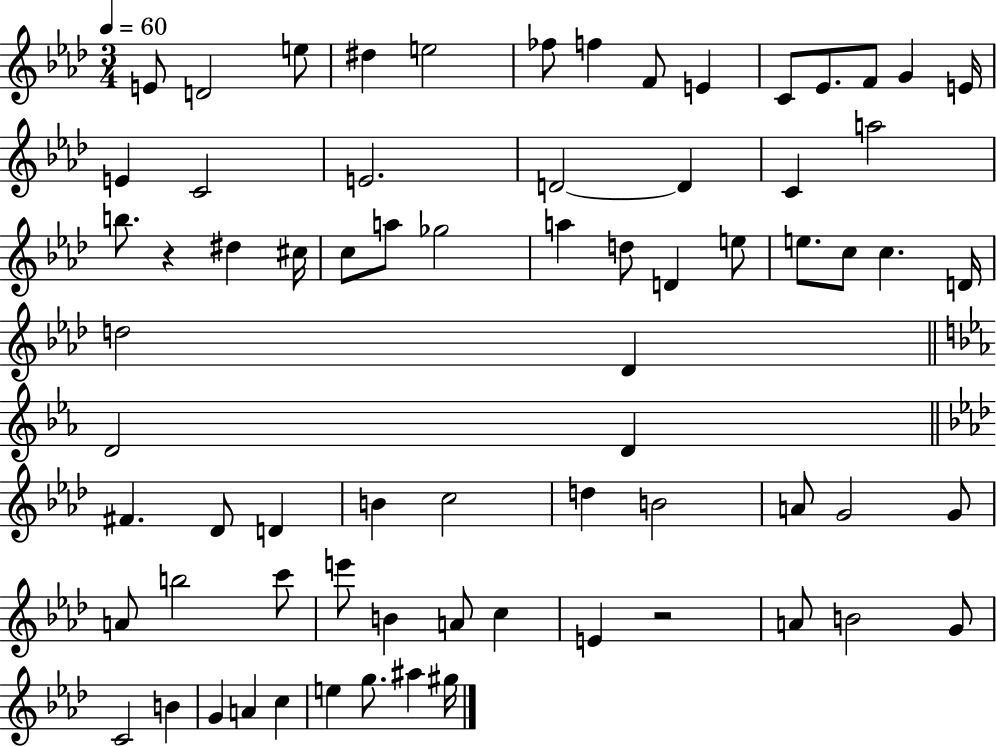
{
  \clef treble
  \numericTimeSignature
  \time 3/4
  \key aes \major
  \tempo 4 = 60
  e'8 d'2 e''8 | dis''4 e''2 | fes''8 f''4 f'8 e'4 | c'8 ees'8. f'8 g'4 e'16 | \break e'4 c'2 | e'2. | d'2~ d'4 | c'4 a''2 | \break b''8. r4 dis''4 cis''16 | c''8 a''8 ges''2 | a''4 d''8 d'4 e''8 | e''8. c''8 c''4. d'16 | \break d''2 des'4 | \bar "||" \break \key ees \major d'2 d'4 | \bar "||" \break \key f \minor fis'4. des'8 d'4 | b'4 c''2 | d''4 b'2 | a'8 g'2 g'8 | \break a'8 b''2 c'''8 | e'''8 b'4 a'8 c''4 | e'4 r2 | a'8 b'2 g'8 | \break c'2 b'4 | g'4 a'4 c''4 | e''4 g''8. ais''4 gis''16 | \bar "|."
}